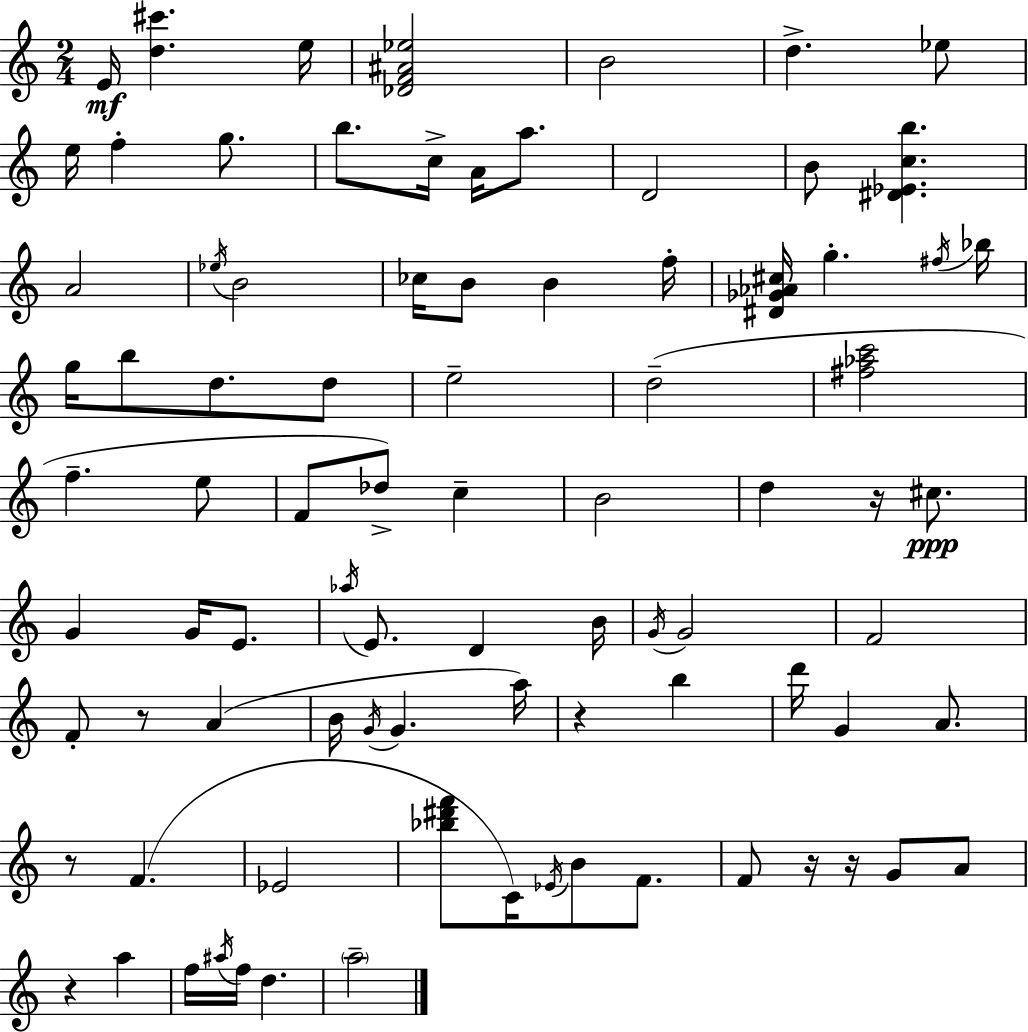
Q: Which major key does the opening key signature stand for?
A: C major